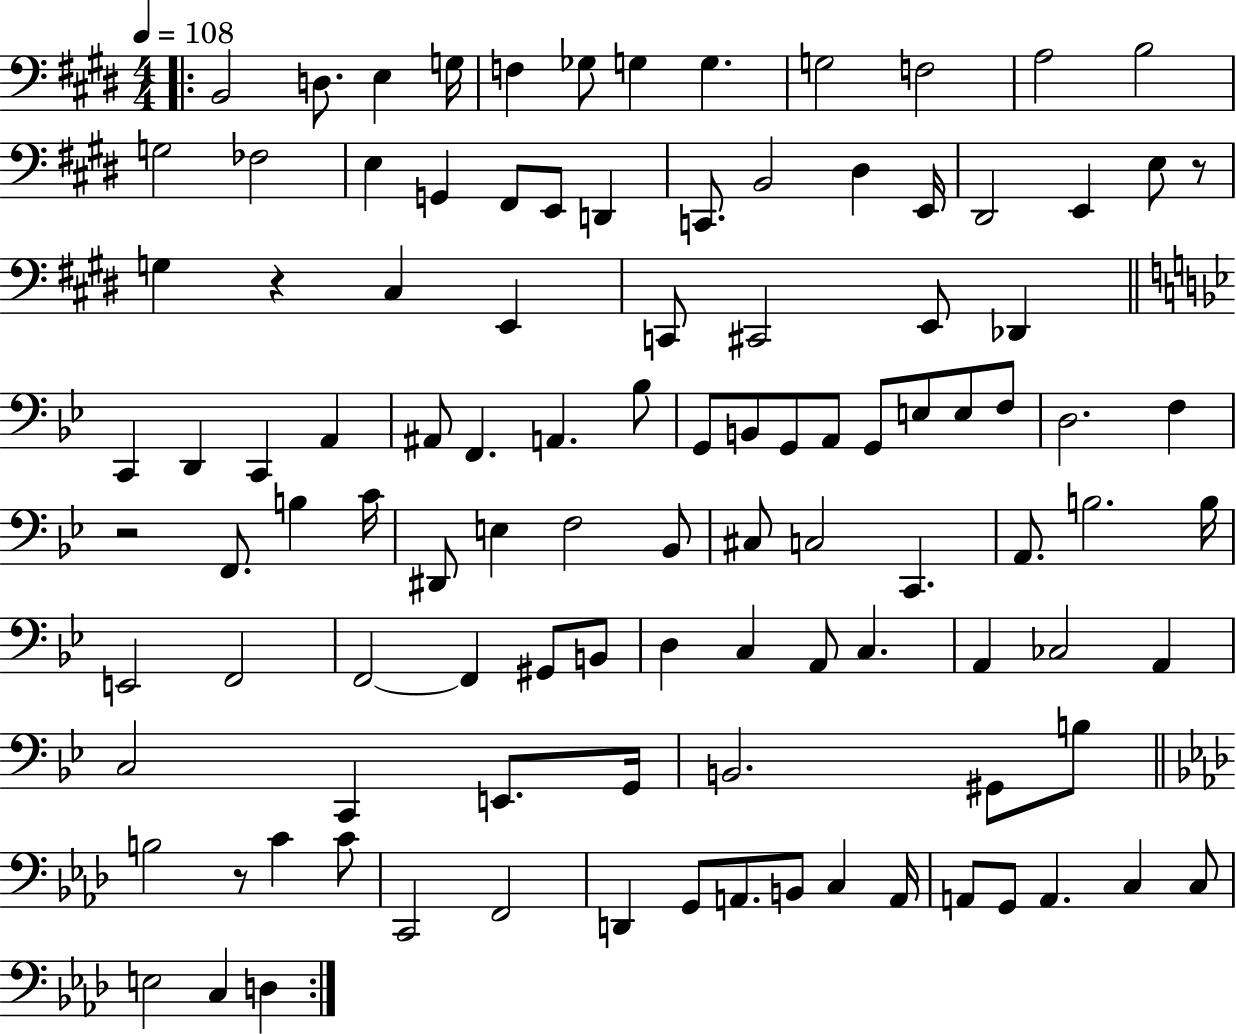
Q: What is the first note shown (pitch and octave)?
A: B2